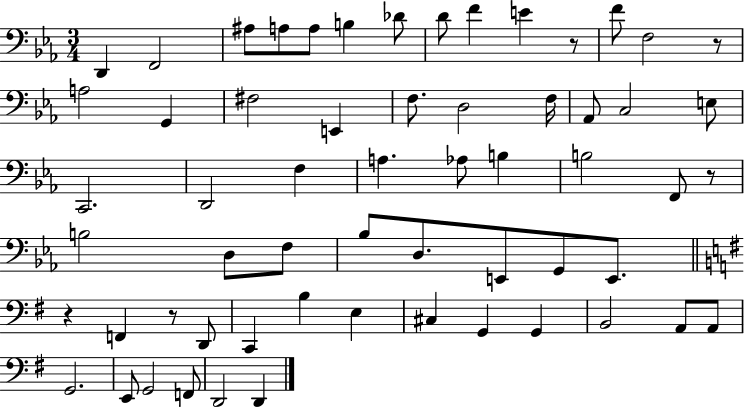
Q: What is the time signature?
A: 3/4